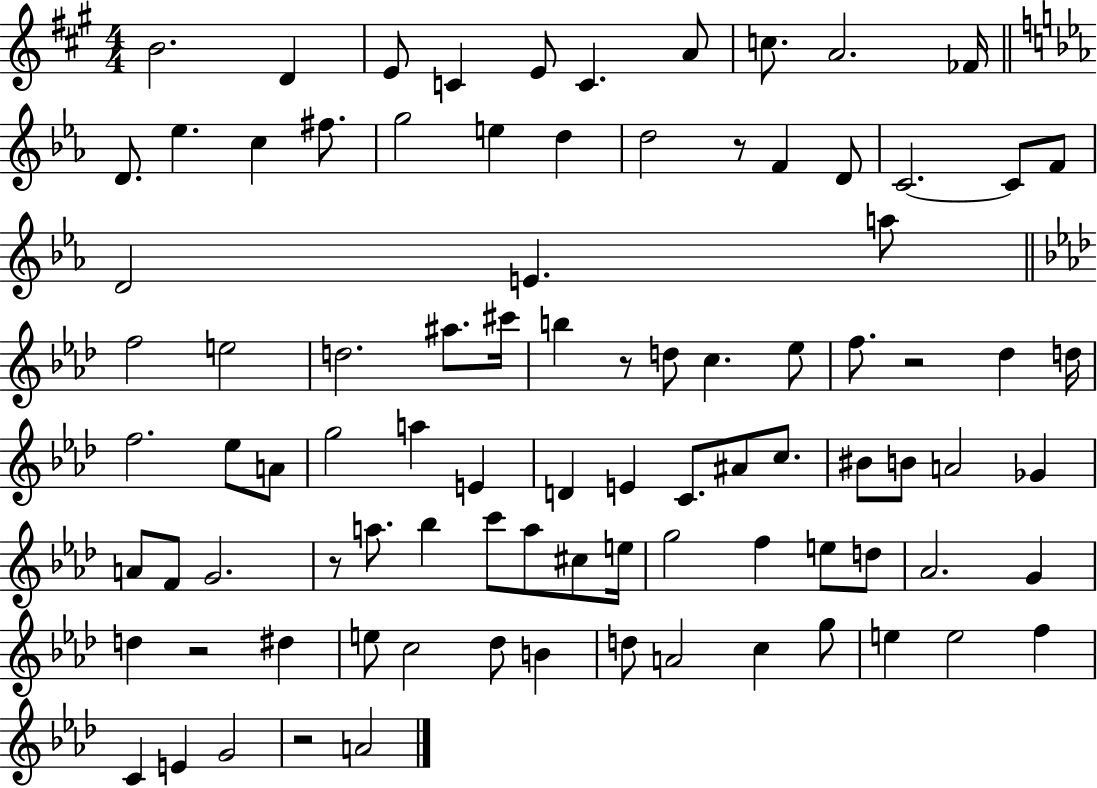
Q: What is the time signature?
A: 4/4